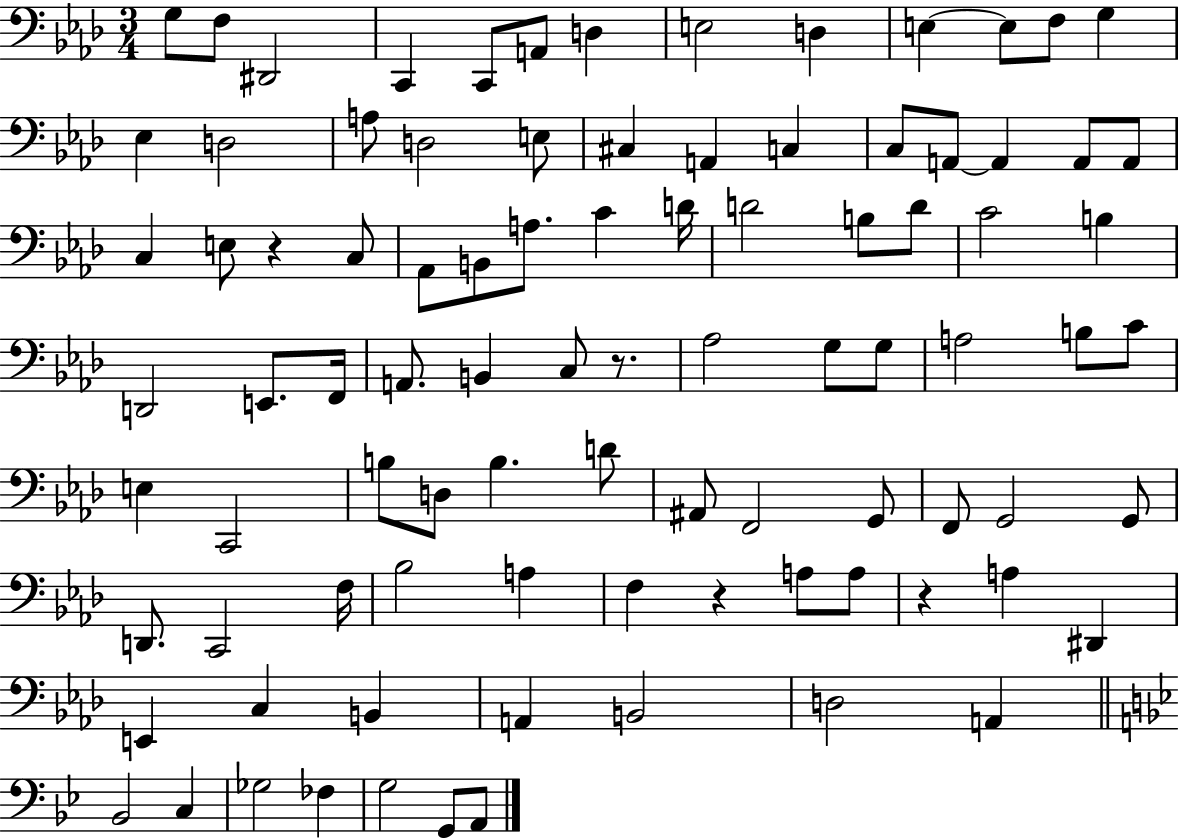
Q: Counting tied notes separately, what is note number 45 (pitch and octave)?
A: C3